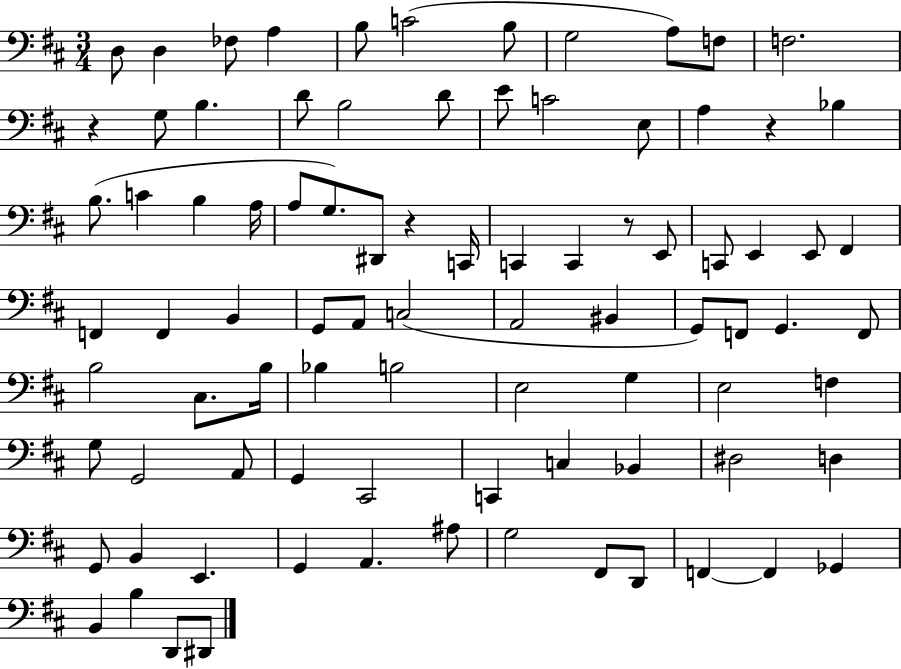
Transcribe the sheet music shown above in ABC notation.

X:1
T:
M:3/4
L:1/8
K:D clef=bass
D, D,2 _F, A,2 | B, (=C4 B, | G,4 A,) =F, | =F,6 |
z2 G, B,3 | D B,4 D | E =C4 E, | A,2 z2 _B,2 |
(B,3/2 =C2 B,2 A,/2 | A, G,3/2) ^D,, z2 =C,,/2 | =C,,2 =C,,2 z E,, | =C,, E,,2 E,, F,,2 |
=F,,2 =F,,2 B,,2 | G,, A,, (=C,4 | A,,4 ^B,,2 | G,,) =F,, G,,3 =F,, |
B,4 C,3/2 B,/2 | _B,2 =B,4 | E,4 G,2 | E,4 =F,2 |
G, G,,4 A,, | G,,2 C,,4 | =C,,2 =C,2 _B,,2 | ^D,4 =D,2 |
G,, B,,2 E,,3 | G,,2 A,,3 ^A, | G,4 F,, D,, | =F,,2- =F,,2 _G,,2 |
B,,2 B,2 D,, ^D,, |]